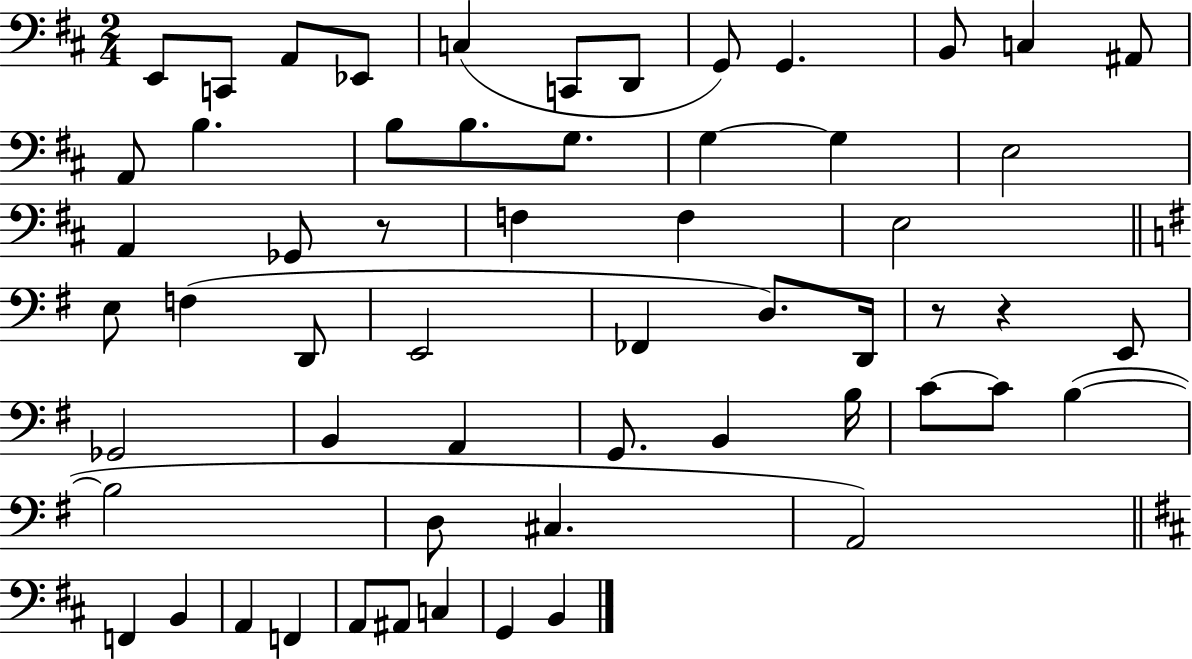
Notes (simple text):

E2/e C2/e A2/e Eb2/e C3/q C2/e D2/e G2/e G2/q. B2/e C3/q A#2/e A2/e B3/q. B3/e B3/e. G3/e. G3/q G3/q E3/h A2/q Gb2/e R/e F3/q F3/q E3/h E3/e F3/q D2/e E2/h Fb2/q D3/e. D2/s R/e R/q E2/e Gb2/h B2/q A2/q G2/e. B2/q B3/s C4/e C4/e B3/q B3/h D3/e C#3/q. A2/h F2/q B2/q A2/q F2/q A2/e A#2/e C3/q G2/q B2/q